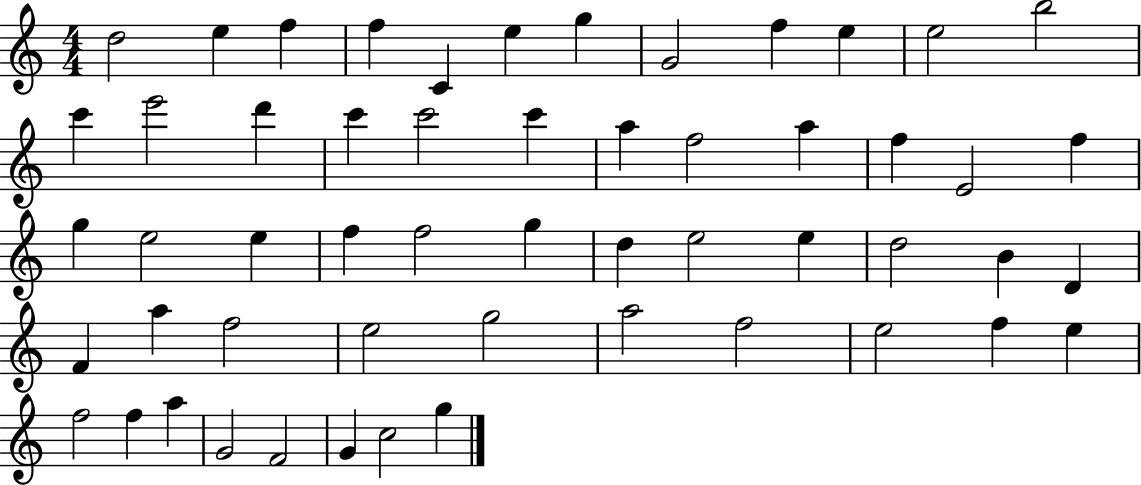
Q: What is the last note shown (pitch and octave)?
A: G5